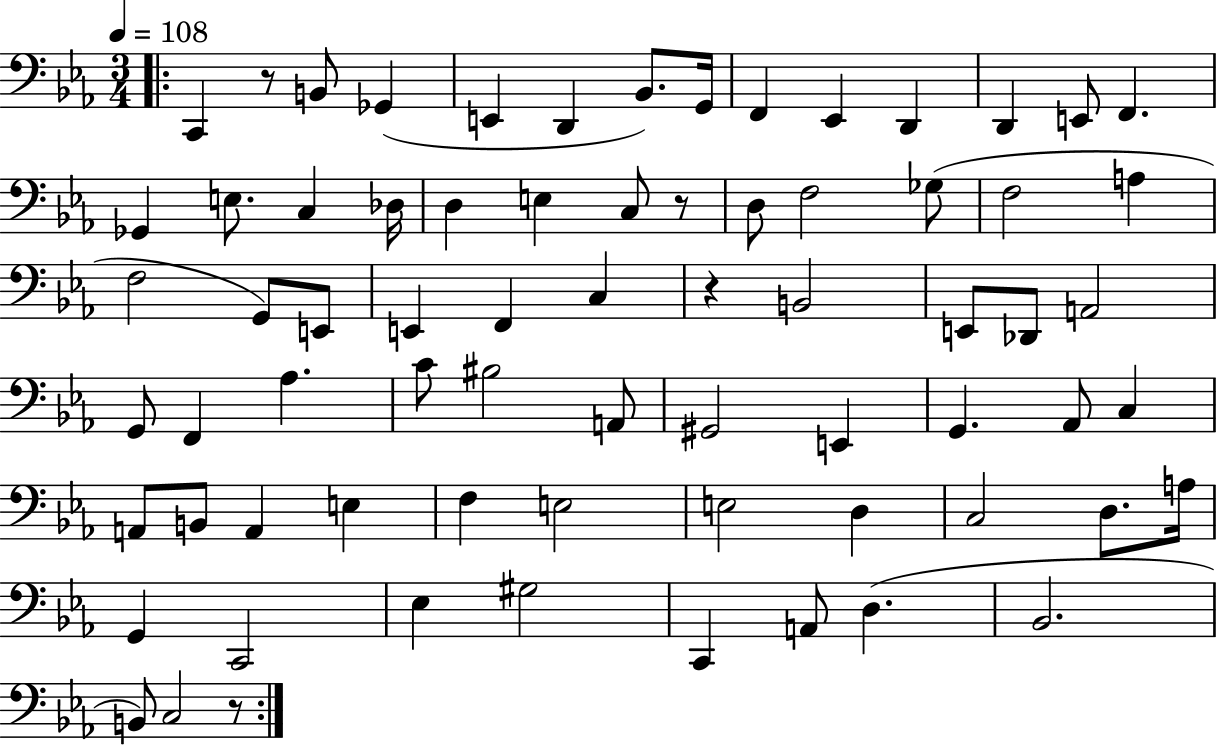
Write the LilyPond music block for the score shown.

{
  \clef bass
  \numericTimeSignature
  \time 3/4
  \key ees \major
  \tempo 4 = 108
  \repeat volta 2 { \bar ".|:" c,4 r8 b,8 ges,4( | e,4 d,4 bes,8.) g,16 | f,4 ees,4 d,4 | d,4 e,8 f,4. | \break ges,4 e8. c4 des16 | d4 e4 c8 r8 | d8 f2 ges8( | f2 a4 | \break f2 g,8) e,8 | e,4 f,4 c4 | r4 b,2 | e,8 des,8 a,2 | \break g,8 f,4 aes4. | c'8 bis2 a,8 | gis,2 e,4 | g,4. aes,8 c4 | \break a,8 b,8 a,4 e4 | f4 e2 | e2 d4 | c2 d8. a16 | \break g,4 c,2 | ees4 gis2 | c,4 a,8 d4.( | bes,2. | \break b,8) c2 r8 | }
}